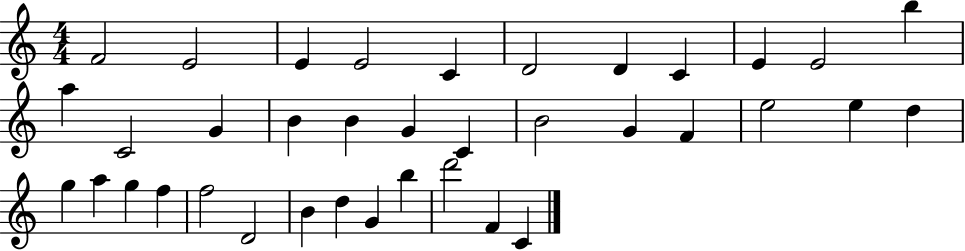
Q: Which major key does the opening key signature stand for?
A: C major